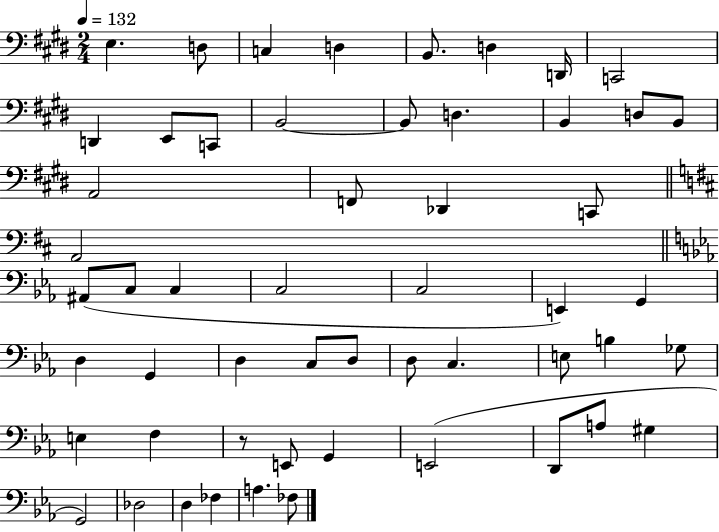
{
  \clef bass
  \numericTimeSignature
  \time 2/4
  \key e \major
  \tempo 4 = 132
  e4. d8 | c4 d4 | b,8. d4 d,16 | c,2 | \break d,4 e,8 c,8 | b,2~ | b,8 d4. | b,4 d8 b,8 | \break a,2 | f,8 des,4 c,8 | \bar "||" \break \key b \minor a,2 | \bar "||" \break \key c \minor ais,8( c8 c4 | c2 | c2 | e,4) g,4 | \break d4 g,4 | d4 c8 d8 | d8 c4. | e8 b4 ges8 | \break e4 f4 | r8 e,8 g,4 | e,2( | d,8 a8 gis4 | \break g,2) | des2 | d4 fes4 | a4. fes8 | \break \bar "|."
}